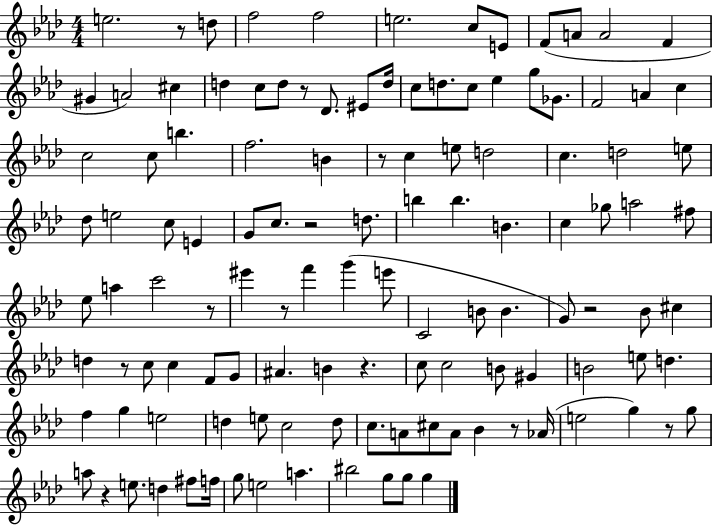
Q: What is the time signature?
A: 4/4